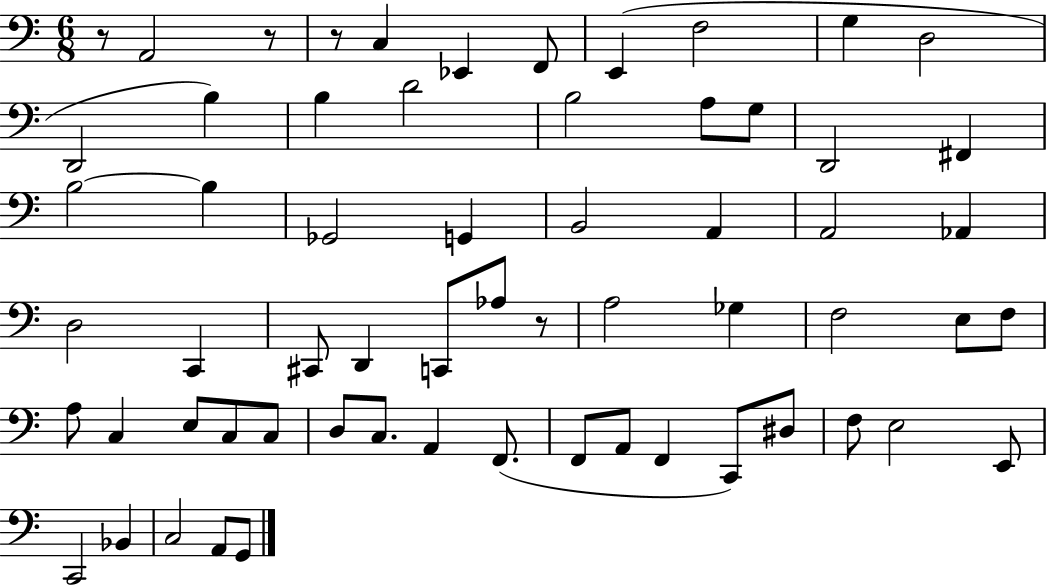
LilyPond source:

{
  \clef bass
  \numericTimeSignature
  \time 6/8
  \key c \major
  r8 a,2 r8 | r8 c4 ees,4 f,8 | e,4( f2 | g4 d2 | \break d,2 b4) | b4 d'2 | b2 a8 g8 | d,2 fis,4 | \break b2~ b4 | ges,2 g,4 | b,2 a,4 | a,2 aes,4 | \break d2 c,4 | cis,8 d,4 c,8 aes8 r8 | a2 ges4 | f2 e8 f8 | \break a8 c4 e8 c8 c8 | d8 c8. a,4 f,8.( | f,8 a,8 f,4 c,8) dis8 | f8 e2 e,8 | \break c,2 bes,4 | c2 a,8 g,8 | \bar "|."
}